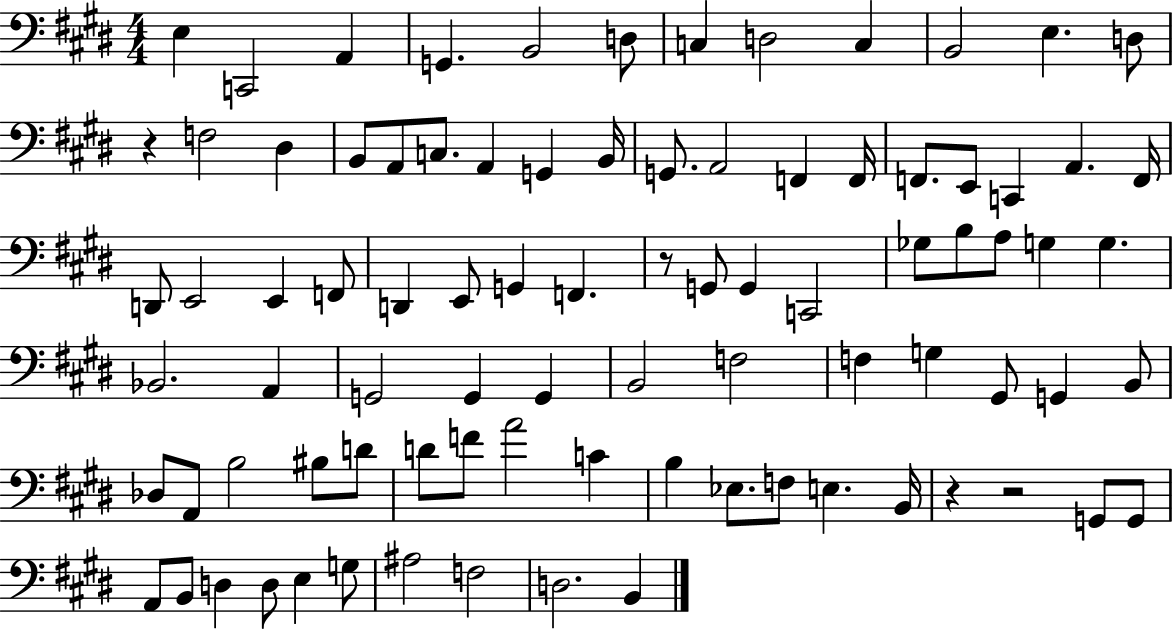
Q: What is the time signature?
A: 4/4